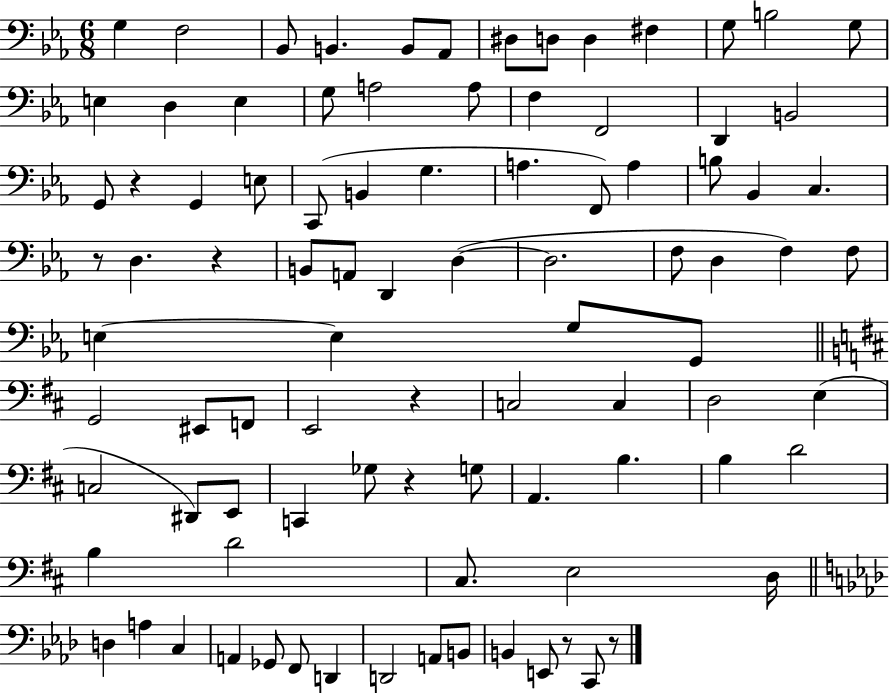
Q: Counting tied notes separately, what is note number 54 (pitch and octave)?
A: C3